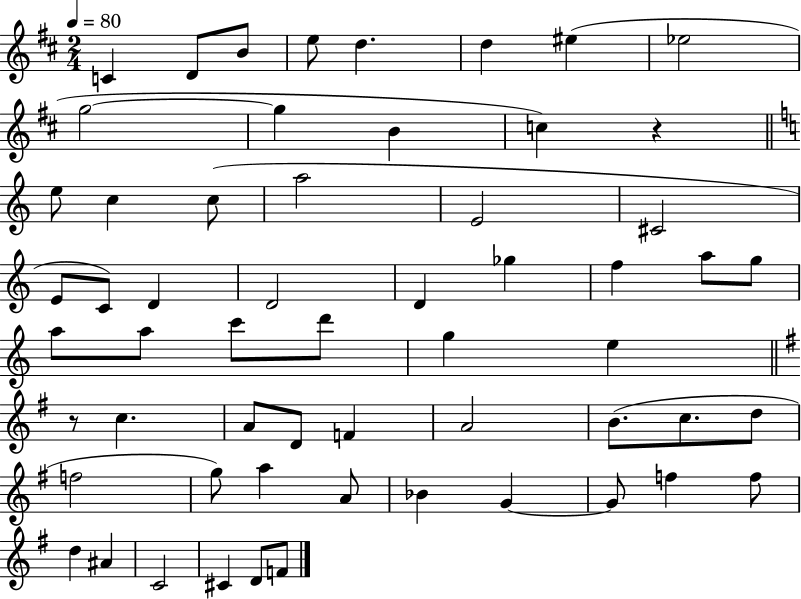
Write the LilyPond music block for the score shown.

{
  \clef treble
  \numericTimeSignature
  \time 2/4
  \key d \major
  \tempo 4 = 80
  c'4 d'8 b'8 | e''8 d''4. | d''4 eis''4( | ees''2 | \break g''2~ | g''4 b'4 | c''4) r4 | \bar "||" \break \key c \major e''8 c''4 c''8( | a''2 | e'2 | cis'2 | \break e'8 c'8) d'4 | d'2 | d'4 ges''4 | f''4 a''8 g''8 | \break a''8 a''8 c'''8 d'''8 | g''4 e''4 | \bar "||" \break \key g \major r8 c''4. | a'8 d'8 f'4 | a'2 | b'8.( c''8. d''8 | \break f''2 | g''8) a''4 a'8 | bes'4 g'4~ | g'8 f''4 f''8 | \break d''4 ais'4 | c'2 | cis'4 d'8 f'8 | \bar "|."
}